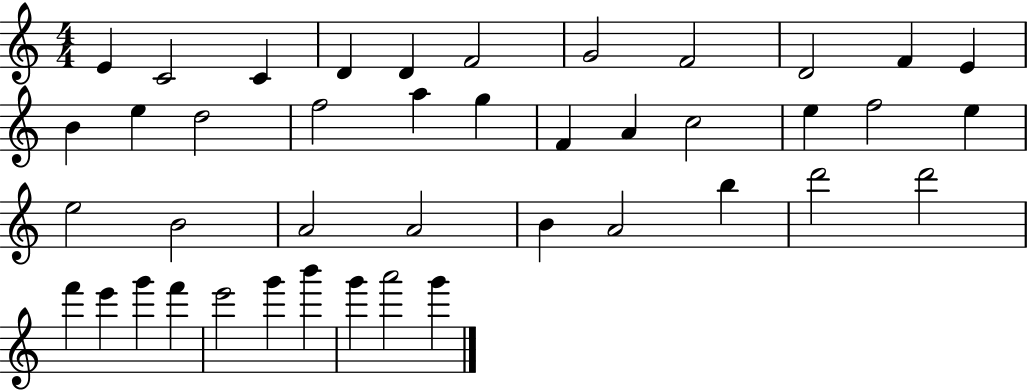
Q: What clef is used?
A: treble